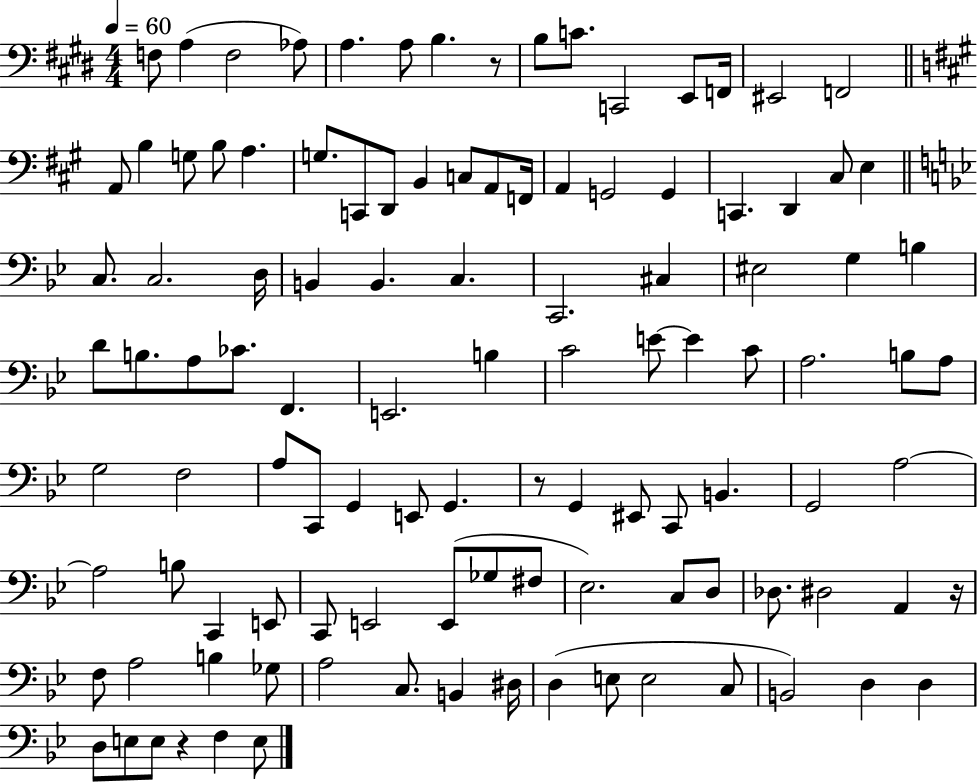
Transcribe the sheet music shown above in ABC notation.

X:1
T:
M:4/4
L:1/8
Q:1/4=60
K:E clef=bass
=F, (A,2 =F,4 _A,) | A,3 A, B,3 z | B, =C3/2 =C,,4 E,, =F,,/2 | ^E,,4 =F,,4 ||
K:A clef=bass
A,, B,2 =G, B, A,3 | =G,3/2 =C,, D,, B,,2 =C, A,, =F,,/2 | A,,2 =G,,4 =G,,2 | =C,,3 D,,2 ^C, E,2 ||
K:Bb clef=bass
C,3/2 C,6 D,/2 | =B,,2 =B,,3 C,3 | C,,6 ^C,2 | ^E,4 G,2 =B,2 |
D =B,3/2 A, _C3/2 F,,3 | =E,,6 =B,2 | C4 =E- =E2 C | A,6 =B, A, |
G,4 F,4 | A, C,, G,,2 =E,, G,,3 | z G,,2 ^E,, C,, =B,,3 | G,,4 A,4- |
A,4 =B, C,,2 =E,, | C,, =E,,4 (=E,, _G, ^F, | E,6) C, D, | _D,3/2 ^D,4 A,,2 z/2 |
F, A,4 =B,2 _G, | A,4 C,3/2 =B,,2 ^D,/2 | (D,2 =E, =E,4 C, | =B,,4) D,2 D,2 |
D, =E, =E, z2 F,2 =E, |]